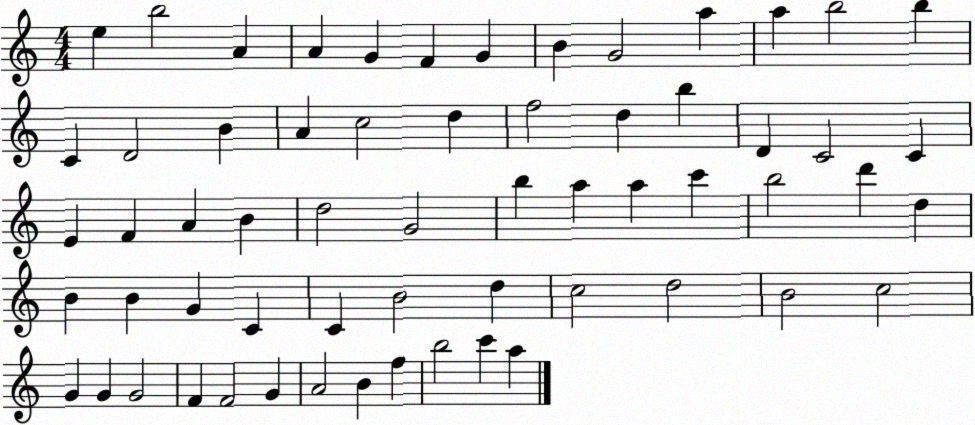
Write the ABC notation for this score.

X:1
T:
M:4/4
L:1/8
K:C
e2 b4 A2 | A2 G2 F2 G2 | B2 G4 a2 | a2 b4 b2 |
C2 D4 B2 | A2 c4 d2 | f4 d2 b2 | D2 C4 C2 |
E2 F2 A2 B2 | d4 G4 | b2 a2 a2 c'2 | b4 d'2 d2 |
B2 B2 G2 C2 | C2 B4 d2 | c4 d4 | B4 c4 |
G2 G2 G4 | F2 F4 G2 | A4 B2 f2 | b4 c'2 a2 |]